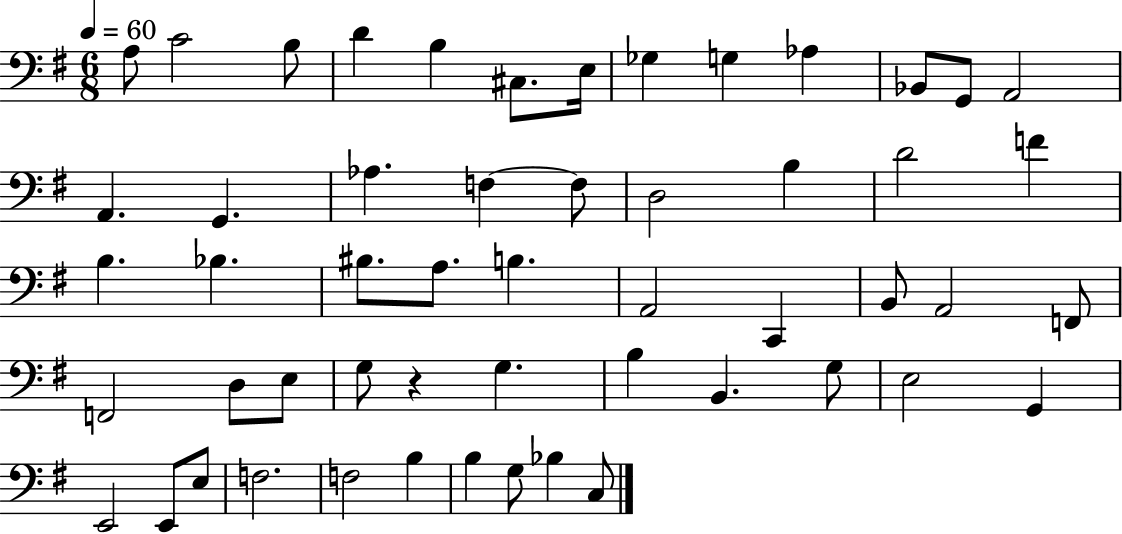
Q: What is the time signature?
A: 6/8